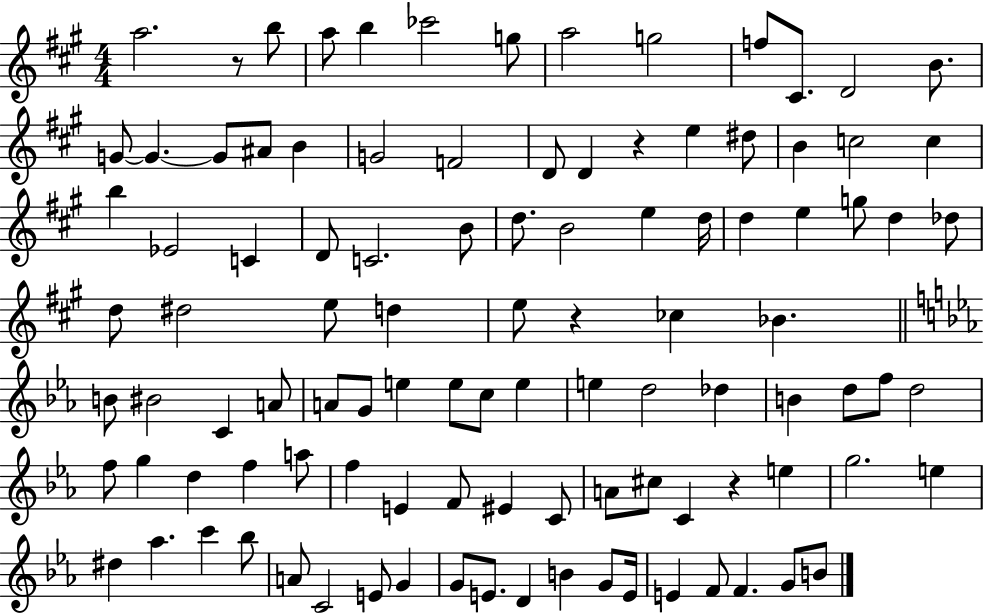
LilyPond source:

{
  \clef treble
  \numericTimeSignature
  \time 4/4
  \key a \major
  a''2. r8 b''8 | a''8 b''4 ces'''2 g''8 | a''2 g''2 | f''8 cis'8. d'2 b'8. | \break g'8~ g'4.~ g'8 ais'8 b'4 | g'2 f'2 | d'8 d'4 r4 e''4 dis''8 | b'4 c''2 c''4 | \break b''4 ees'2 c'4 | d'8 c'2. b'8 | d''8. b'2 e''4 d''16 | d''4 e''4 g''8 d''4 des''8 | \break d''8 dis''2 e''8 d''4 | e''8 r4 ces''4 bes'4. | \bar "||" \break \key ees \major b'8 bis'2 c'4 a'8 | a'8 g'8 e''4 e''8 c''8 e''4 | e''4 d''2 des''4 | b'4 d''8 f''8 d''2 | \break f''8 g''4 d''4 f''4 a''8 | f''4 e'4 f'8 eis'4 c'8 | a'8 cis''8 c'4 r4 e''4 | g''2. e''4 | \break dis''4 aes''4. c'''4 bes''8 | a'8 c'2 e'8 g'4 | g'8 e'8. d'4 b'4 g'8 e'16 | e'4 f'8 f'4. g'8 b'8 | \break \bar "|."
}